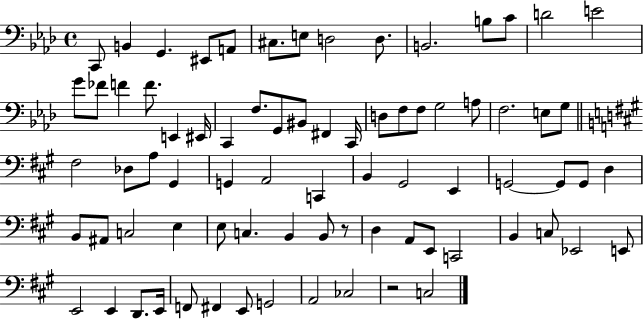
{
  \clef bass
  \time 4/4
  \defaultTimeSignature
  \key aes \major
  c,8 b,4 g,4. eis,8 a,8 | cis8. e8 d2 d8. | b,2. b8 c'8 | d'2 e'2 | \break g'8 fes'8 f'4 f'8. e,4 eis,16 | c,4 f8. g,8 bis,8 fis,4 c,16 | d8 f8 f8 g2 a8 | f2. e8 g8 | \break \bar "||" \break \key a \major fis2 des8 a8 gis,4 | g,4 a,2 c,4 | b,4 gis,2 e,4 | g,2~ g,8 g,8 d4 | \break b,8 ais,8 c2 e4 | e8 c4. b,4 b,8 r8 | d4 a,8 e,8 c,2 | b,4 c8 ees,2 e,8 | \break e,2 e,4 d,8. e,16 | f,8 fis,4 e,8 g,2 | a,2 ces2 | r2 c2 | \break \bar "|."
}